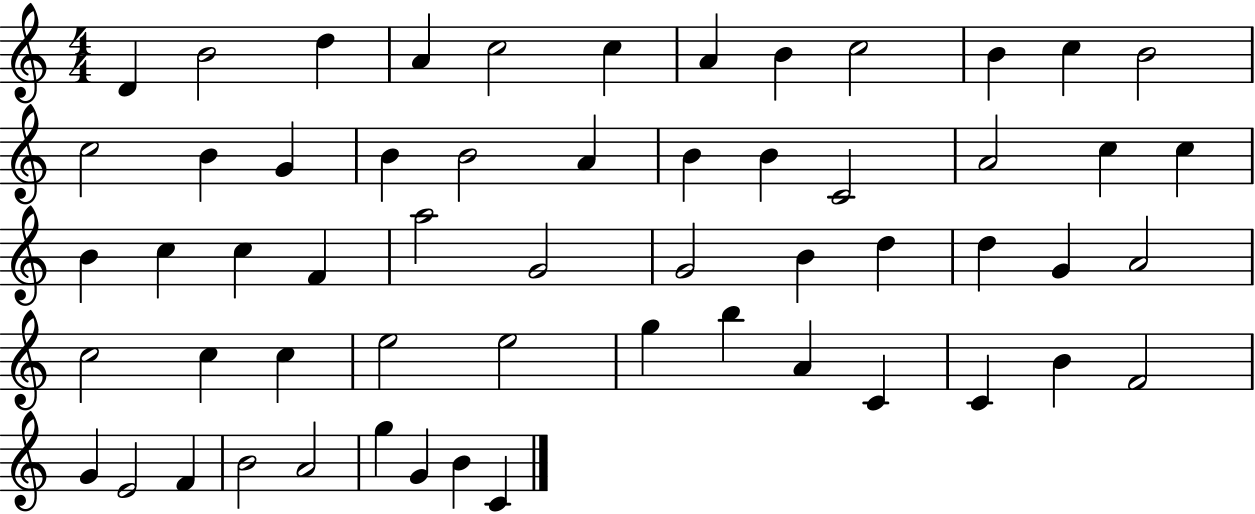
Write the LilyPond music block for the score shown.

{
  \clef treble
  \numericTimeSignature
  \time 4/4
  \key c \major
  d'4 b'2 d''4 | a'4 c''2 c''4 | a'4 b'4 c''2 | b'4 c''4 b'2 | \break c''2 b'4 g'4 | b'4 b'2 a'4 | b'4 b'4 c'2 | a'2 c''4 c''4 | \break b'4 c''4 c''4 f'4 | a''2 g'2 | g'2 b'4 d''4 | d''4 g'4 a'2 | \break c''2 c''4 c''4 | e''2 e''2 | g''4 b''4 a'4 c'4 | c'4 b'4 f'2 | \break g'4 e'2 f'4 | b'2 a'2 | g''4 g'4 b'4 c'4 | \bar "|."
}